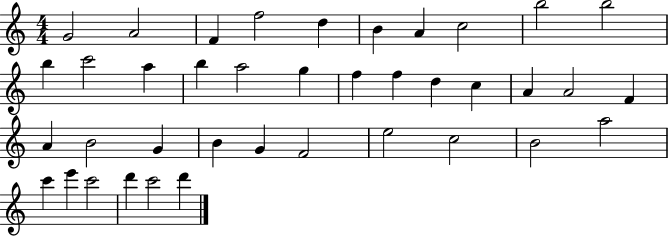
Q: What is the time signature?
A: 4/4